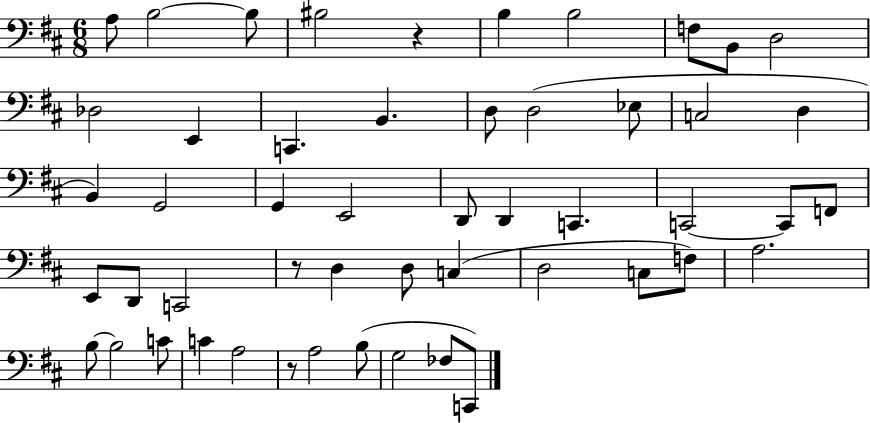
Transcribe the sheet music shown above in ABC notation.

X:1
T:
M:6/8
L:1/8
K:D clef=bass
A, B,4- B, | ^B,4 z2 | B,2 B,4 | =F, B,, D,4 |
_D,4 E,,2 | =C,,3 B,,3 | D, (D,4 _E, | =C,4 D,2 |
B,,2) G,,4 | G,,2 E,,4 | D,, D,,2 =C,,3 | =C,,4- =C,, =F,, |
E,, D,, =C,,4 | z D,2 D, (=C,2 | D,4 =C, =F,) | A,6 |
B,- B,4 =C | =C2 A,4 | z A,4 (B, | G,4 _F, =C,,) |]